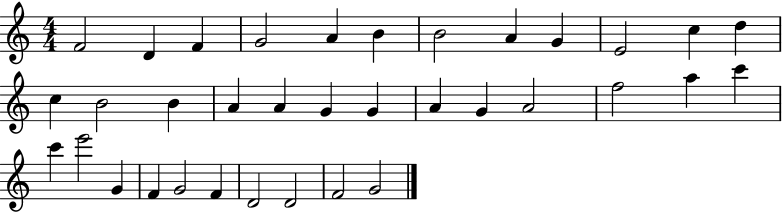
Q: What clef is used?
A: treble